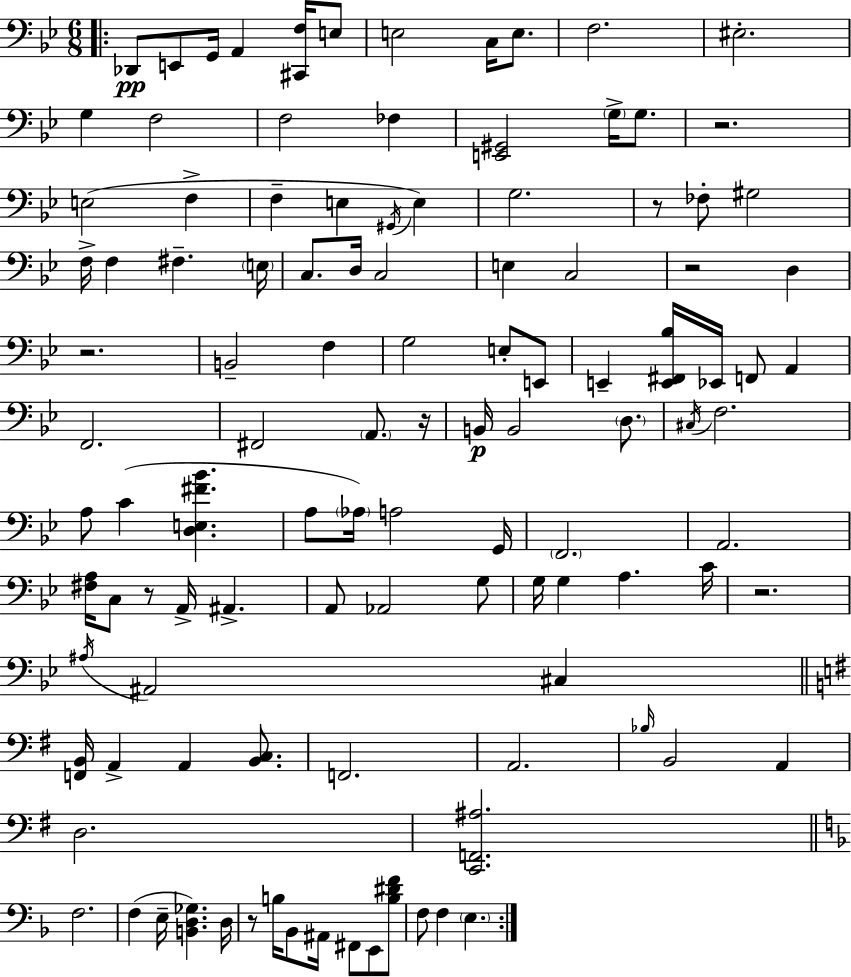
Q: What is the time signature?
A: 6/8